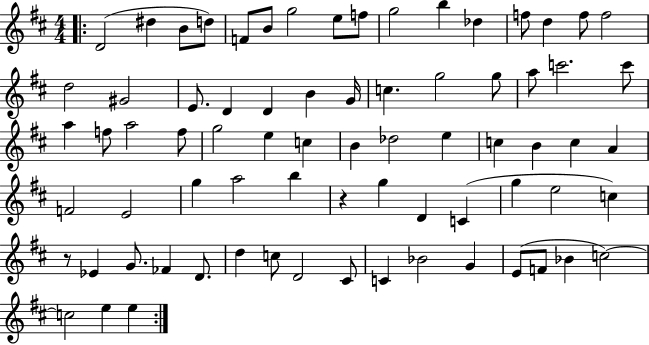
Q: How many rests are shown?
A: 2